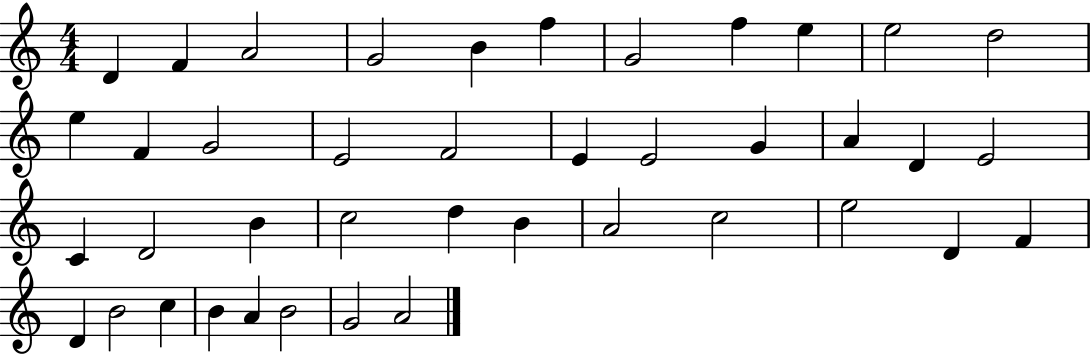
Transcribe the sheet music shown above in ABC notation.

X:1
T:
M:4/4
L:1/8
K:C
D2 F2 A4 | G4 B2 f2 | G4 f2 e2 | e4 d4 |
e2 F2 G4 | E4 F4 | E2 E4 G2 | A2 D2 E4 |
C2 D4 B2 | c4 d2 B2 | A4 c4 | e4 D2 F2 |
D2 B4 c2 | B2 A2 B4 | G4 A4 |]